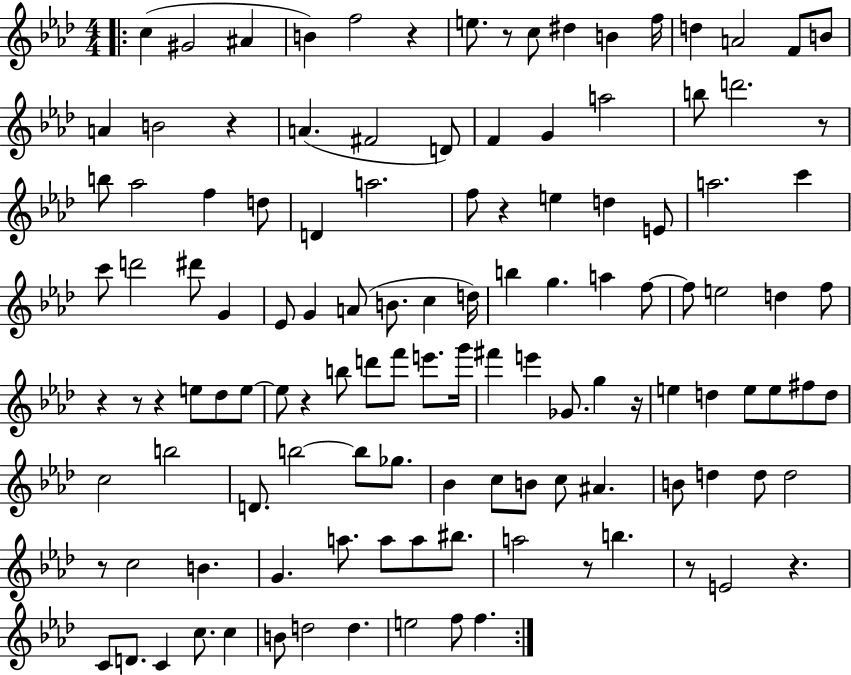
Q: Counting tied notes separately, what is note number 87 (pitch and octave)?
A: D5